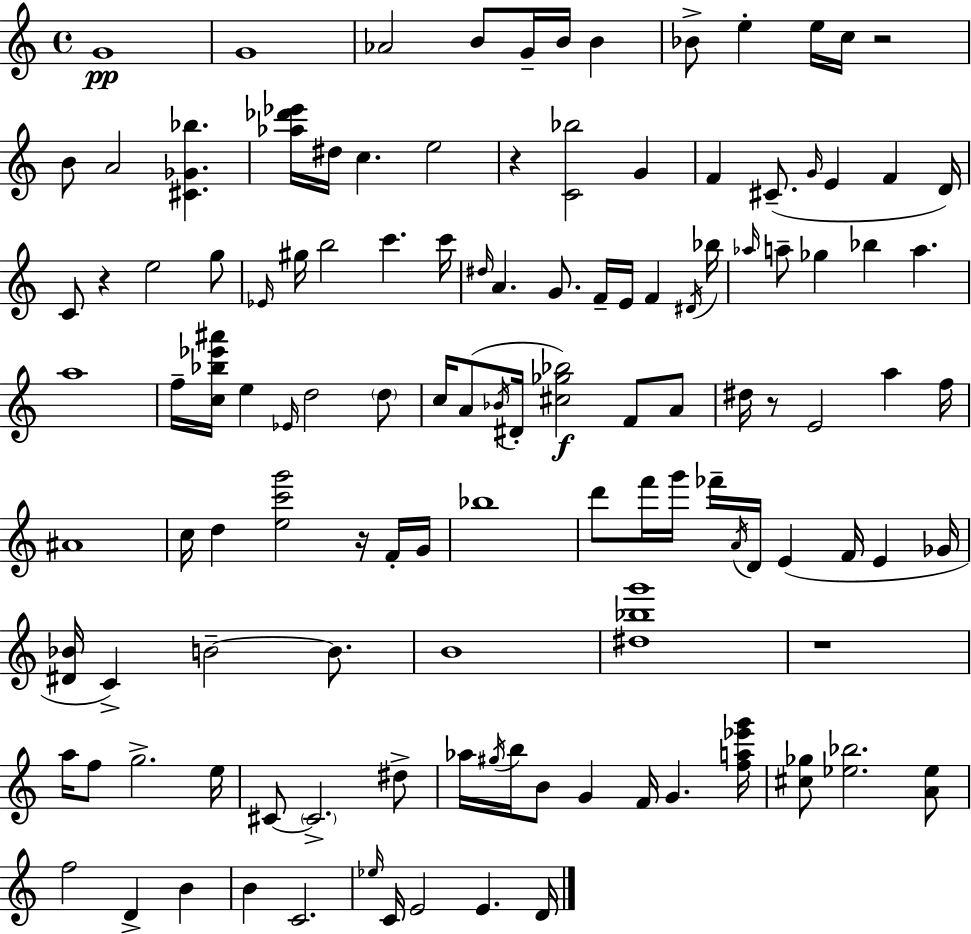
{
  \clef treble
  \time 4/4
  \defaultTimeSignature
  \key c \major
  g'1\pp | g'1 | aes'2 b'8 g'16-- b'16 b'4 | bes'8-> e''4-. e''16 c''16 r2 | \break b'8 a'2 <cis' ges' bes''>4. | <aes'' des''' ees'''>16 dis''16 c''4. e''2 | r4 <c' bes''>2 g'4 | f'4 cis'8.--( \grace { g'16 } e'4 f'4 d'16) | \break c'8 r4 e''2 g''8 | \grace { ees'16 } gis''16 b''2 c'''4. c'''16 | \grace { dis''16 } a'4. g'8. f'16-- e'16 f'4 \acciaccatura { dis'16 } bes''16 | \grace { aes''16 } a''8-- ges''4 bes''4 a''4. | \break a''1 | f''16-- <c'' bes'' ees''' ais'''>16 e''4 \grace { ees'16 } d''2 \parenthesize d''8 | c''16 a'8( \acciaccatura { bes'16 } dis'16-. <cis'' ges'' bes''>2\f) f'8 a'8 | dis''16 r8 e'2 a''4 f''16 | \break ais'1 | c''16 d''4 <e'' c''' g'''>2 r16 f'16-. g'16 | bes''1 | d'''8 f'''16 g'''16 fes'''16-- \acciaccatura { a'16 } d'16 e'4( f'16 e'4 ges'16 | \break <dis' bes'>16 c'4->) b'2--~ b'8. | b'1 | <dis'' bes'' g'''>1 | r1 | \break a''16 f''8 g''2.-> e''16 | cis'8~ \parenthesize cis'2.-> dis''8-> | aes''16 \acciaccatura { gis''16 } b''16 b'8 g'4 f'16 g'4. <f'' a'' ees''' g'''>16 | <cis'' ges''>8 <ees'' bes''>2. <a' ees''>8 | \break f''2 d'4-> b'4 | b'4 c'2. | \grace { ees''16 } c'16 e'2 e'4. d'16 | \bar "|."
}